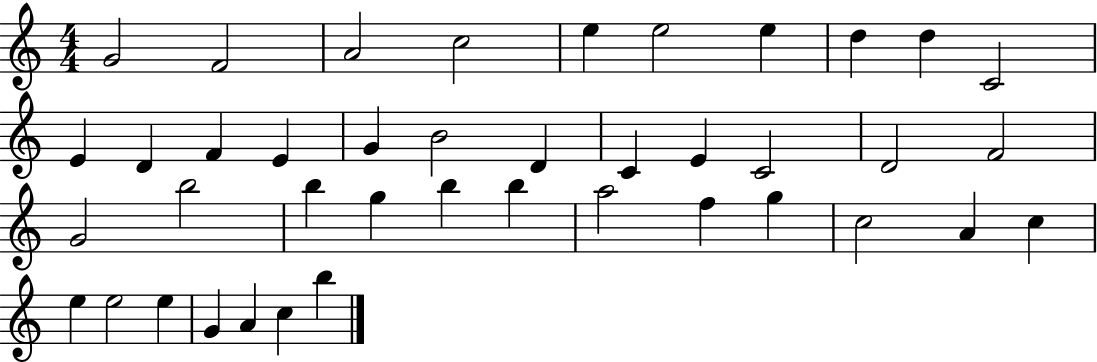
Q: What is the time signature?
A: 4/4